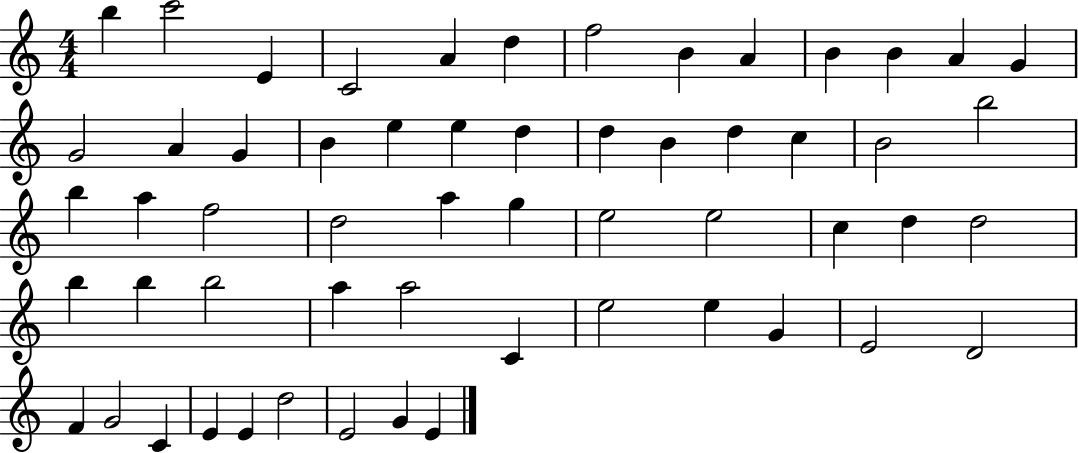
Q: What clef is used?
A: treble